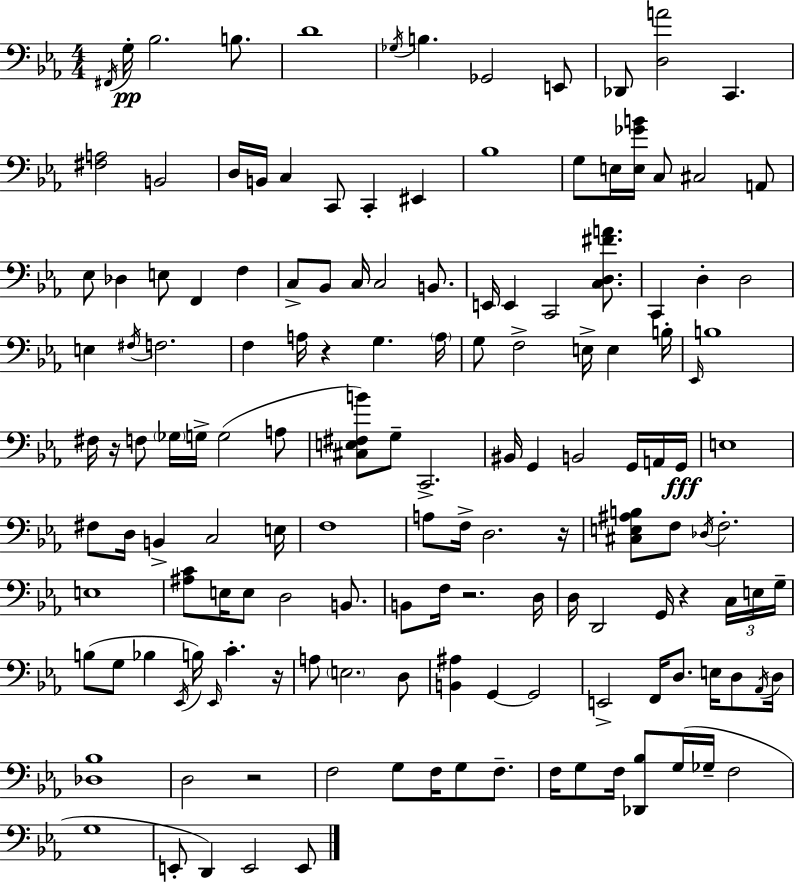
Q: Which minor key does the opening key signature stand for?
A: C minor